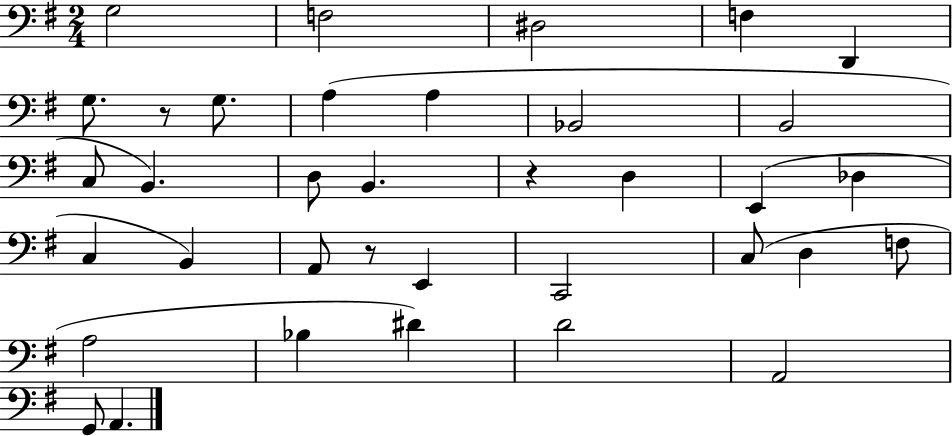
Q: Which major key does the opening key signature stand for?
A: G major